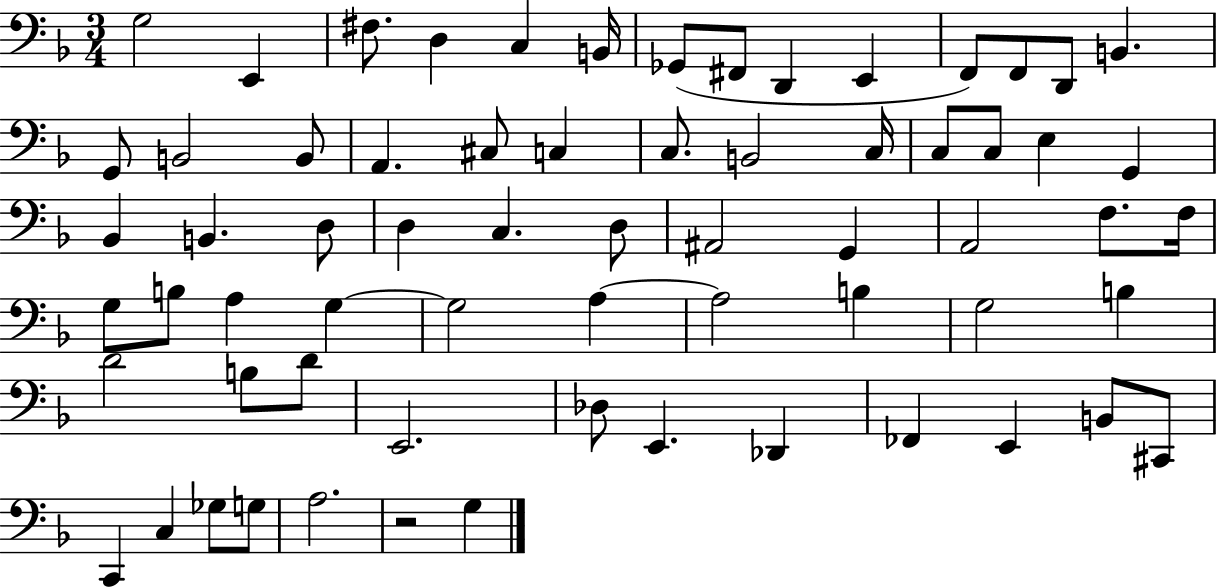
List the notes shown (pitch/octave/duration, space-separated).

G3/h E2/q F#3/e. D3/q C3/q B2/s Gb2/e F#2/e D2/q E2/q F2/e F2/e D2/e B2/q. G2/e B2/h B2/e A2/q. C#3/e C3/q C3/e. B2/h C3/s C3/e C3/e E3/q G2/q Bb2/q B2/q. D3/e D3/q C3/q. D3/e A#2/h G2/q A2/h F3/e. F3/s G3/e B3/e A3/q G3/q G3/h A3/q A3/h B3/q G3/h B3/q D4/h B3/e D4/e E2/h. Db3/e E2/q. Db2/q Fb2/q E2/q B2/e C#2/e C2/q C3/q Gb3/e G3/e A3/h. R/h G3/q